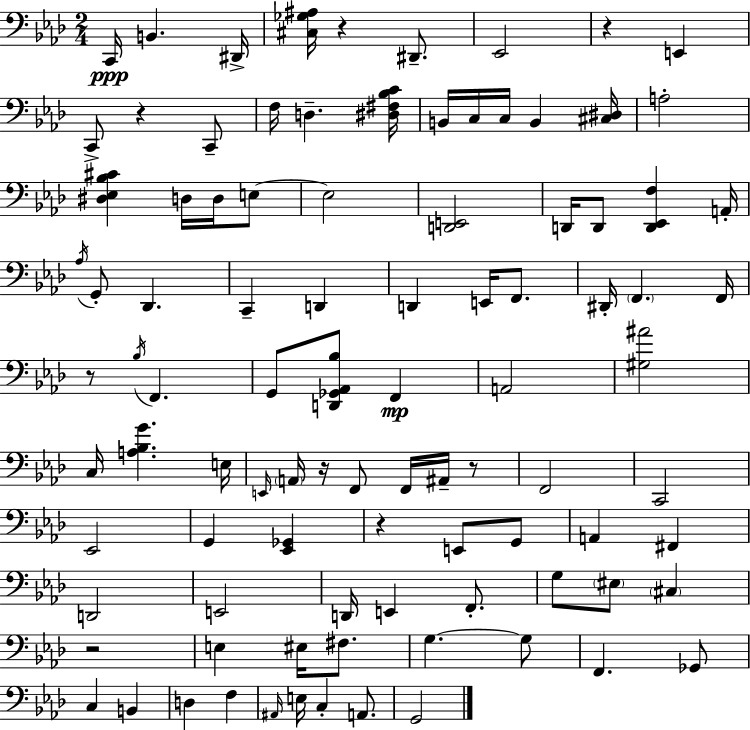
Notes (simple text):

C2/s B2/q. D#2/s [C#3,Gb3,A#3]/s R/q D#2/e. Eb2/h R/q E2/q C2/e R/q C2/e F3/s D3/q. [D#3,F#3,Bb3,C4]/s B2/s C3/s C3/s B2/q [C#3,D#3]/s A3/h [D#3,Eb3,Bb3,C#4]/q D3/s D3/s E3/e E3/h [D2,E2]/h D2/s D2/e [D2,Eb2,F3]/q A2/s {Ab3/s} G2/e Db2/q. C2/q D2/q D2/q E2/s F2/e. D#2/s F2/q. F2/s R/e {Bb3/s} F2/q. G2/e [D2,Gb2,Ab2,Bb3]/e F2/q A2/h [G#3,A#4]/h C3/s [A3,Bb3,G4]/q. E3/s {E2/s} A2/s R/s F2/e F2/s A#2/s R/e F2/h C2/h Eb2/h G2/q [Eb2,Gb2]/q R/q E2/e G2/e A2/q F#2/q D2/h E2/h D2/s E2/q F2/e. G3/e E#3/e C#3/q R/h E3/q E#3/s F#3/e. G3/q. G3/e F2/q. Gb2/e C3/q B2/q D3/q F3/q {A#2/s} E3/s C3/q A2/e. G2/h